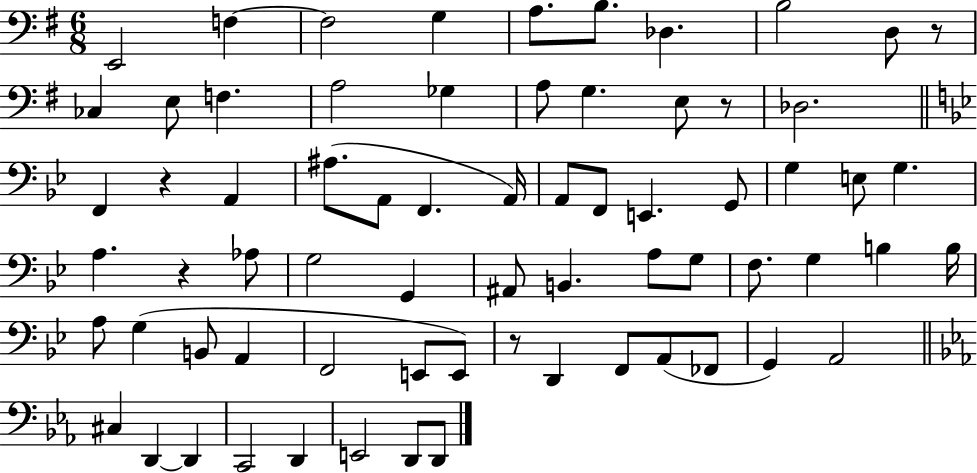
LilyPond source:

{
  \clef bass
  \numericTimeSignature
  \time 6/8
  \key g \major
  e,2 f4~ | f2 g4 | a8. b8. des4. | b2 d8 r8 | \break ces4 e8 f4. | a2 ges4 | a8 g4. e8 r8 | des2. | \break \bar "||" \break \key g \minor f,4 r4 a,4 | ais8.( a,8 f,4. a,16) | a,8 f,8 e,4. g,8 | g4 e8 g4. | \break a4. r4 aes8 | g2 g,4 | ais,8 b,4. a8 g8 | f8. g4 b4 b16 | \break a8 g4( b,8 a,4 | f,2 e,8 e,8) | r8 d,4 f,8 a,8( fes,8 | g,4) a,2 | \break \bar "||" \break \key c \minor cis4 d,4~ d,4 | c,2 d,4 | e,2 d,8 d,8 | \bar "|."
}